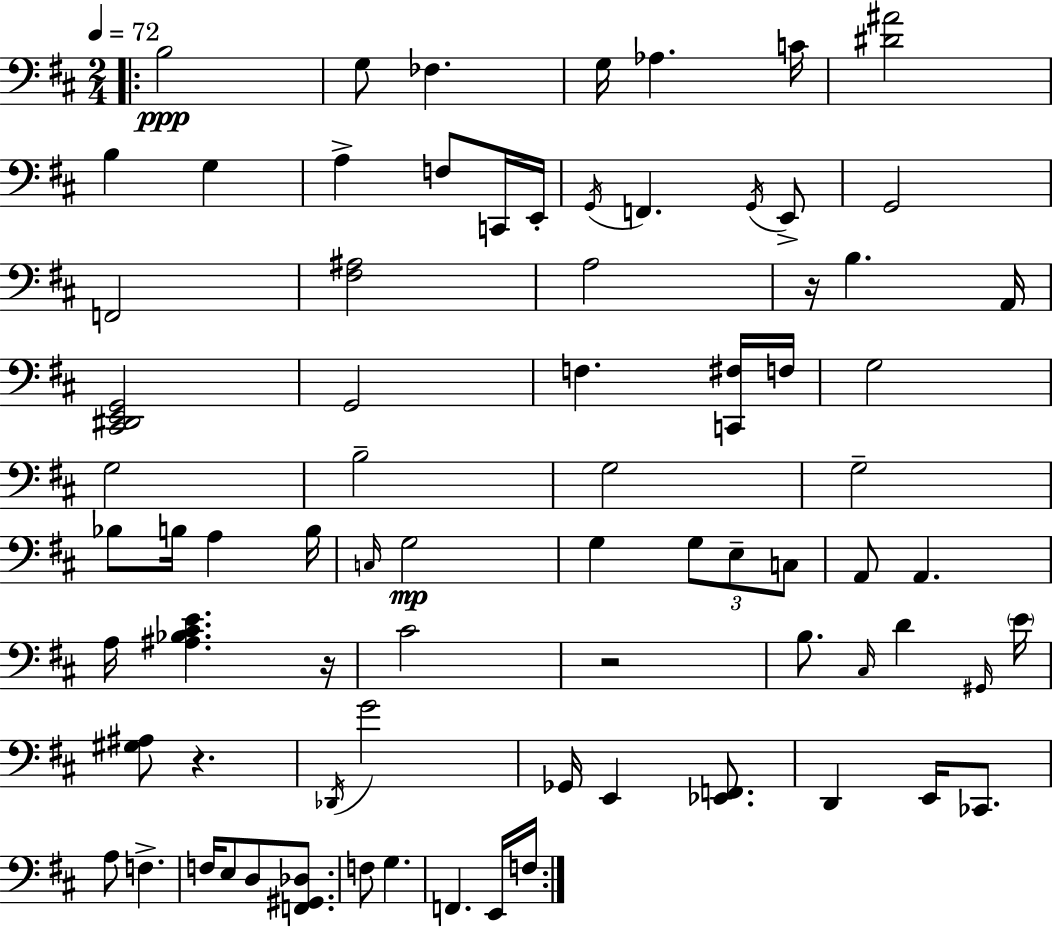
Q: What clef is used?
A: bass